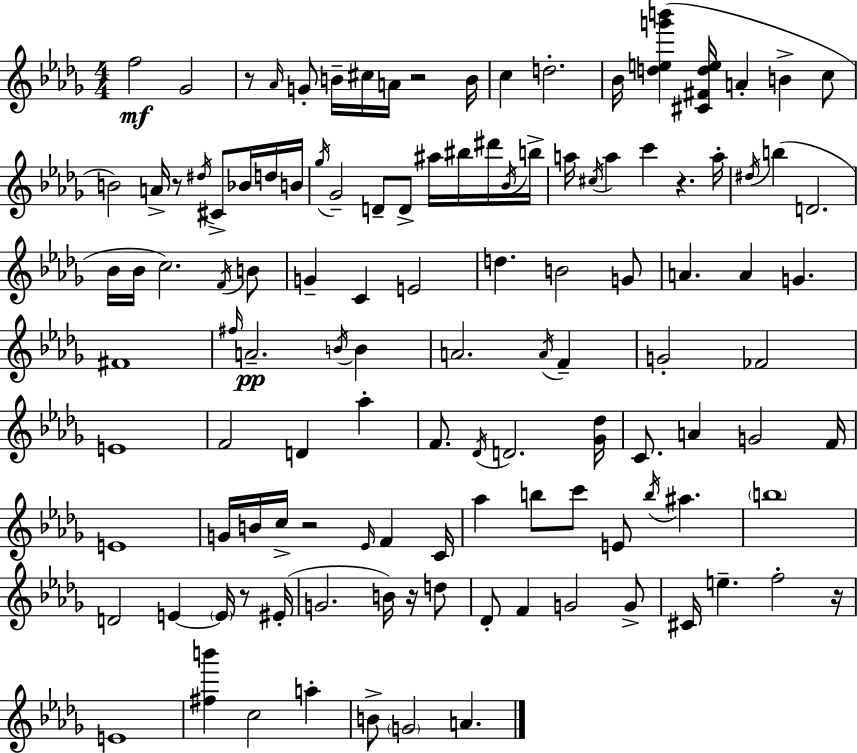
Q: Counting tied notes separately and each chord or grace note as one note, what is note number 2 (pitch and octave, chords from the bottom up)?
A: Gb4